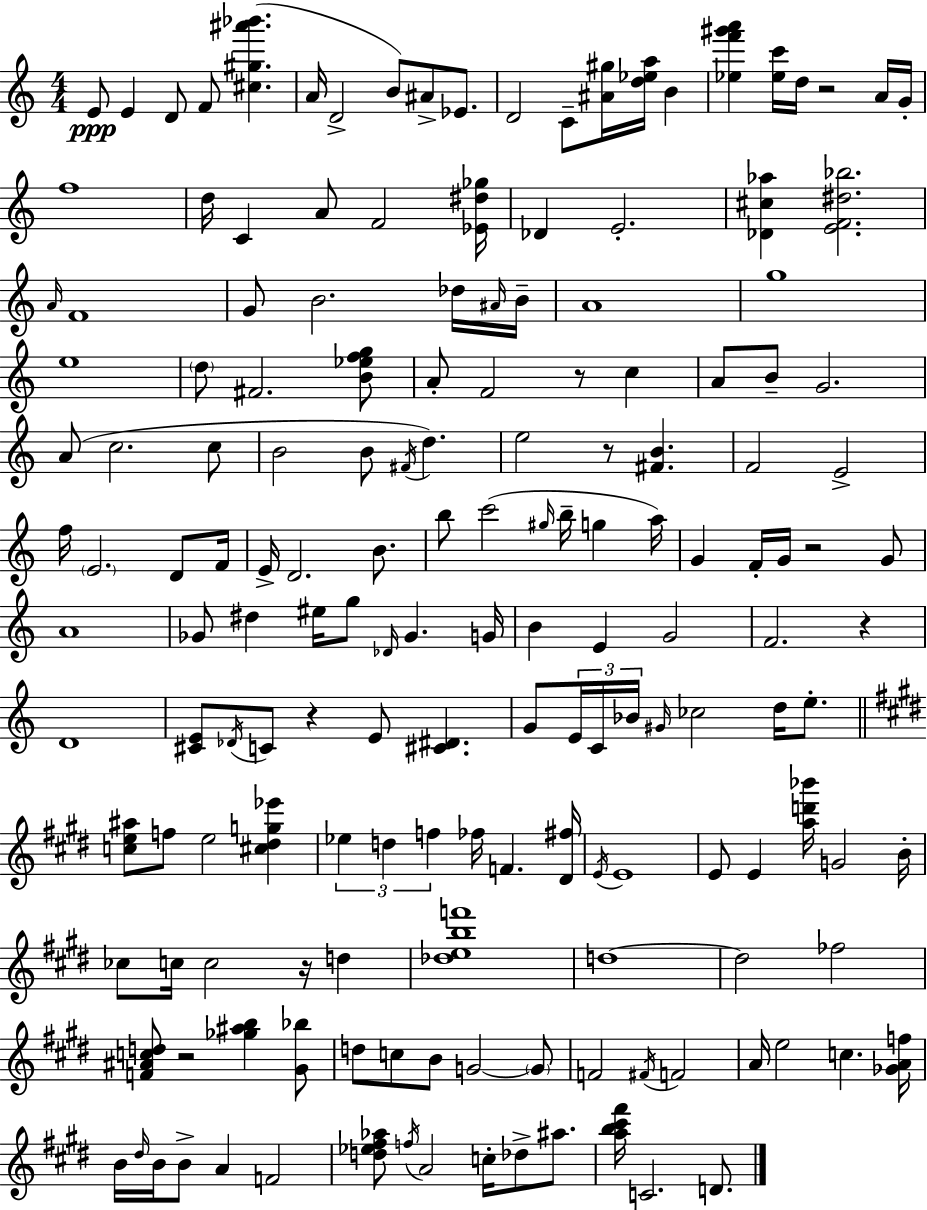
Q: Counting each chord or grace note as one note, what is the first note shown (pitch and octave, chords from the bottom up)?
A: E4